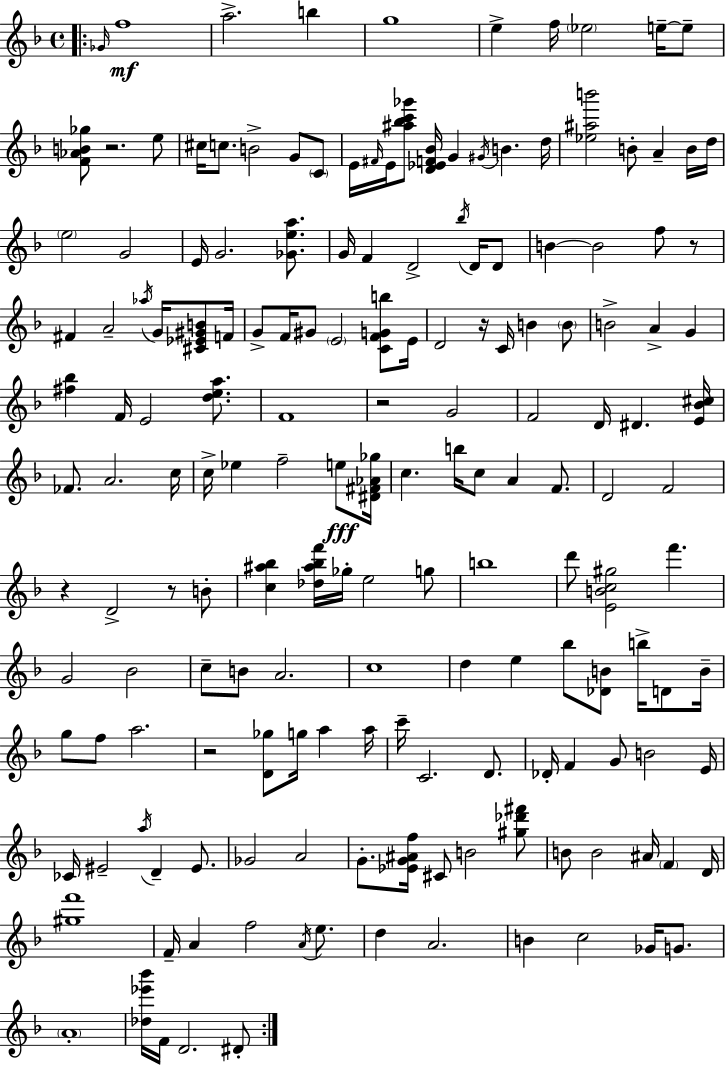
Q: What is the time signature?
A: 4/4